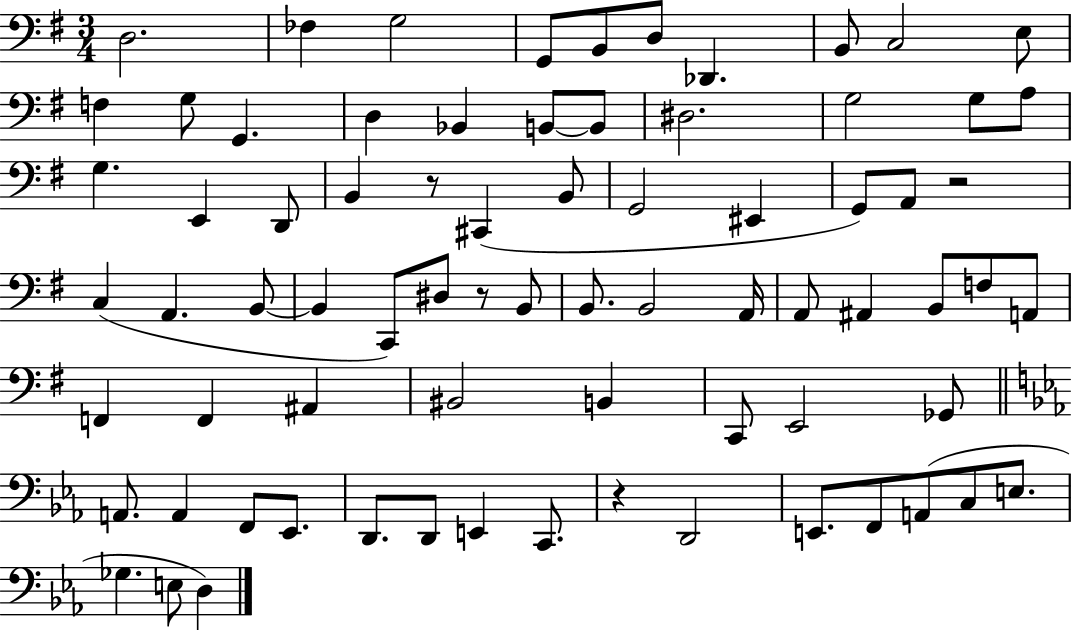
D3/h. Fb3/q G3/h G2/e B2/e D3/e Db2/q. B2/e C3/h E3/e F3/q G3/e G2/q. D3/q Bb2/q B2/e B2/e D#3/h. G3/h G3/e A3/e G3/q. E2/q D2/e B2/q R/e C#2/q B2/e G2/h E#2/q G2/e A2/e R/h C3/q A2/q. B2/e B2/q C2/e D#3/e R/e B2/e B2/e. B2/h A2/s A2/e A#2/q B2/e F3/e A2/e F2/q F2/q A#2/q B#2/h B2/q C2/e E2/h Gb2/e A2/e. A2/q F2/e Eb2/e. D2/e. D2/e E2/q C2/e. R/q D2/h E2/e. F2/e A2/e C3/e E3/e. Gb3/q. E3/e D3/q